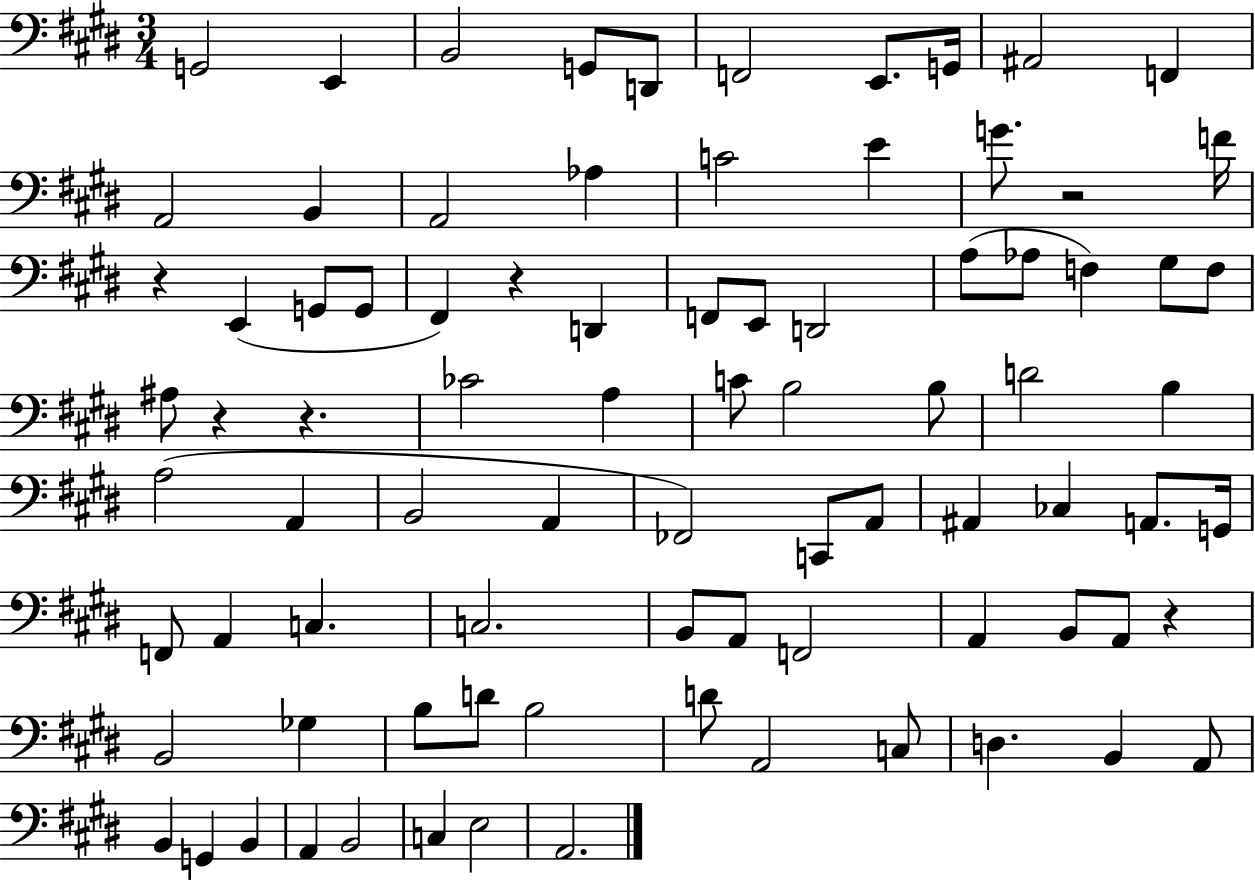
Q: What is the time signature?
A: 3/4